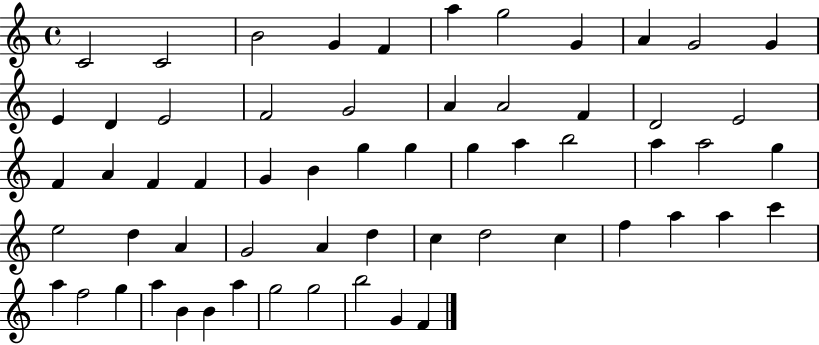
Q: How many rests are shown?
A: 0